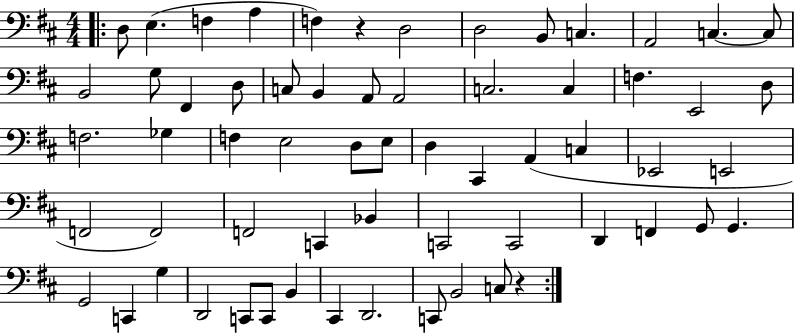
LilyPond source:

{
  \clef bass
  \numericTimeSignature
  \time 4/4
  \key d \major
  \repeat volta 2 { \bar ".|:" d8 e4.( f4 a4 | f4) r4 d2 | d2 b,8 c4. | a,2 c4.~ c8 | \break b,2 g8 fis,4 d8 | c8 b,4 a,8 a,2 | c2. c4 | f4. e,2 d8 | \break f2. ges4 | f4 e2 d8 e8 | d4 cis,4 a,4( c4 | ees,2 e,2 | \break f,2 f,2) | f,2 c,4 bes,4 | c,2 c,2 | d,4 f,4 g,8 g,4. | \break g,2 c,4 g4 | d,2 c,8 c,8 b,4 | cis,4 d,2. | c,8 b,2 c8 r4 | \break }
}